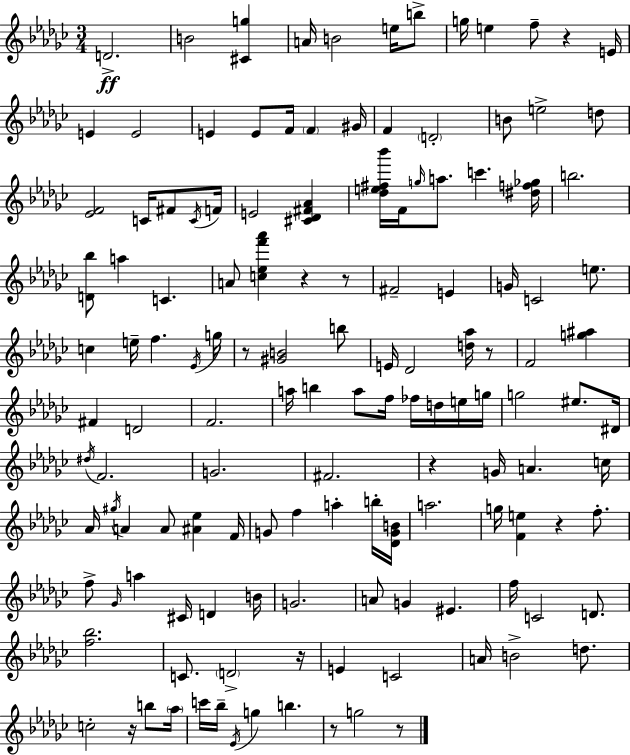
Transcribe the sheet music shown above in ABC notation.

X:1
T:
M:3/4
L:1/8
K:Ebm
!ff!!accent!=D6 | =B4 [^C=g]2 | =A/2 =B4 =e/2 !accent!=b | =g/2 =e2 !tenuto!f z2 =E/2 |
=E2 =E4 | =E2 =E F/2 F2 ^G/2 | F2 .=D4 | =B !accent!=e4 =d |
[EF]4 =C/2 ^F {/=C/2} =F/2 | =E4 [^CD^FA]2 | [d=e^fb']/2 =F/2 {=g/2} =a3/2 =c'3 [^d=f_g]/2 | =b6 |
[=Db] =a2 =C3 | =A [=cef'_a']2 z2 z | !tenuto!^F4 =E2 | =G/2 =C4 =e3/2 |
=c2 !tenuto!=e/2 f3 {/_E/2} =g/2 | z [^G=B]4 =b | =E/2 D4 [=da]/2 z | F4 [=g^a]2 |
^F2 =D4 | F6 | =a/2 =b2 =a f/2 _f/2 =d/2 =e/2 =g/2 | =g4 ^e3/2 ^D/2 |
{/^d/2} F6 | =G6 | ^F6 | z2 =G/2 =A3 =c/2 |
A/2 {/^g/2} =A2 =A [^Ae]2 F/2 | =G f2 .=a2 .=b/2 [D=G=B]/2 | =a6 | =g/2 [F=e]2 z2 .f3/2 |
!accent!f {G/2} =a2 ^C/2 =D2 =B/2 | =G6 | =A =G2 ^E3 | f/2 =C4 =D3/2 |
[fb]6 | =C3/2 !accent!=D4 z/2 | =E2 =C4 | =A/2 !accent!=B4 =d3/2 |
.=c4 z/2 =b a/2 | =c'/2 !tenuto!b/2 {/E/2} =g2 =b3 | z =g4 z |]